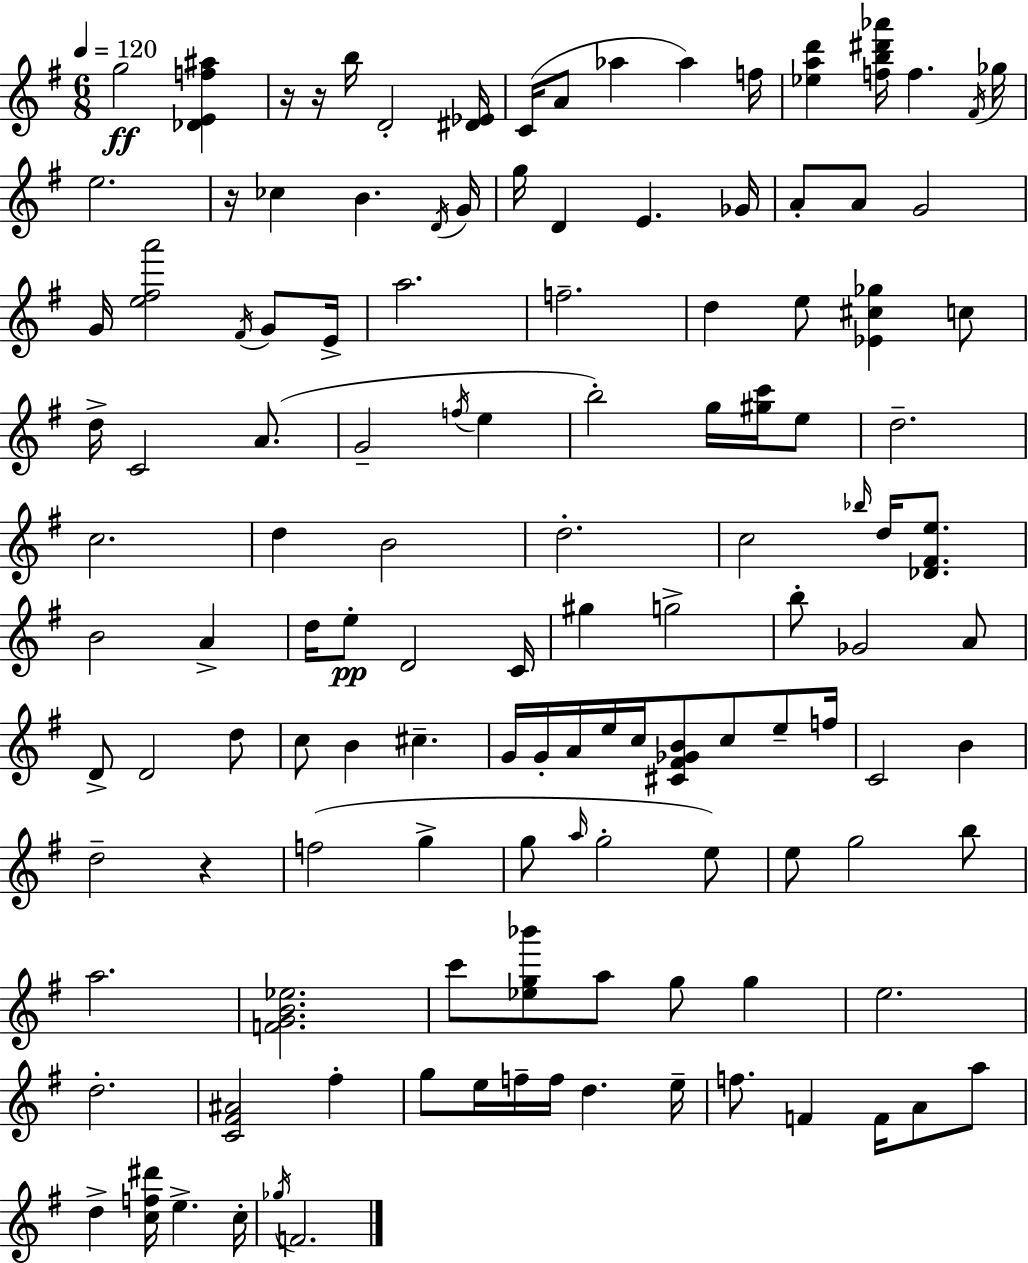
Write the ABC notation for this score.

X:1
T:
M:6/8
L:1/8
Q:1/4=120
K:Em
!ff!g4 [_DE=f^a]2 | z/2 z/2 b/2 .D4 [^D_E]/2 | (C/2 A _a2 _a2) =f/2 | [_ead']2 [=fb^d'_a']/2 =f3 {/^F/2} _g/2 |
e6 | z/2 _c2 B3 {/D/2} G/2 | g/2 D2 E3 _G/2 | .A A G4 |
G/2 [efa']4 {/F/2} G !accent!E/2 | a6 | !tenuto!=f6 | d2 e [_E^c_g]2 =c |
!accent!d/2 C4 (A3/2 | !tenuto!G4 {/=f/2} e2 | .b4) g/2 [^gc']/2 e | !tenuto!d6 |
c6 | d2 B4 | .d6 | c4 {_b/2} d/2 [_DFe]3/2 |
B4 !accent!A2 | d/2 !pp!.e D4 C/2 | ^g2 !accent!=g4 | .b _G4 A |
!accent!D D4 d | c B2 !tenuto!^c3 | G/2 .G/2 A/2 e/2 c/2 [^CF_GB] =c !tenuto!e =f/2 | C4 B2 |
!tenuto!d4 z2 | (=f4 !accent!g2 | g {a/2} .g4 e) | e g4 b |
a6 | [=FGB_e]6 | c' [_eg_b'] a g g2 | e6 |
.d6 | [CF^A]4 .f2 | g e/2 !tenuto!=f/2 =f/2 d3 !tenuto!e/2 | =f3/2 =F2 =F/2 A a |
!accent!d2 [c=f^d']/2 !accent!e3 .c/2 | {/_g/2} =F6 |]